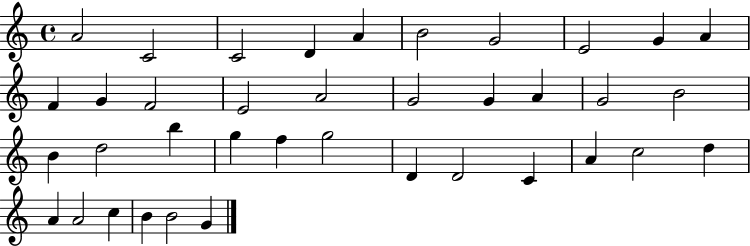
A4/h C4/h C4/h D4/q A4/q B4/h G4/h E4/h G4/q A4/q F4/q G4/q F4/h E4/h A4/h G4/h G4/q A4/q G4/h B4/h B4/q D5/h B5/q G5/q F5/q G5/h D4/q D4/h C4/q A4/q C5/h D5/q A4/q A4/h C5/q B4/q B4/h G4/q